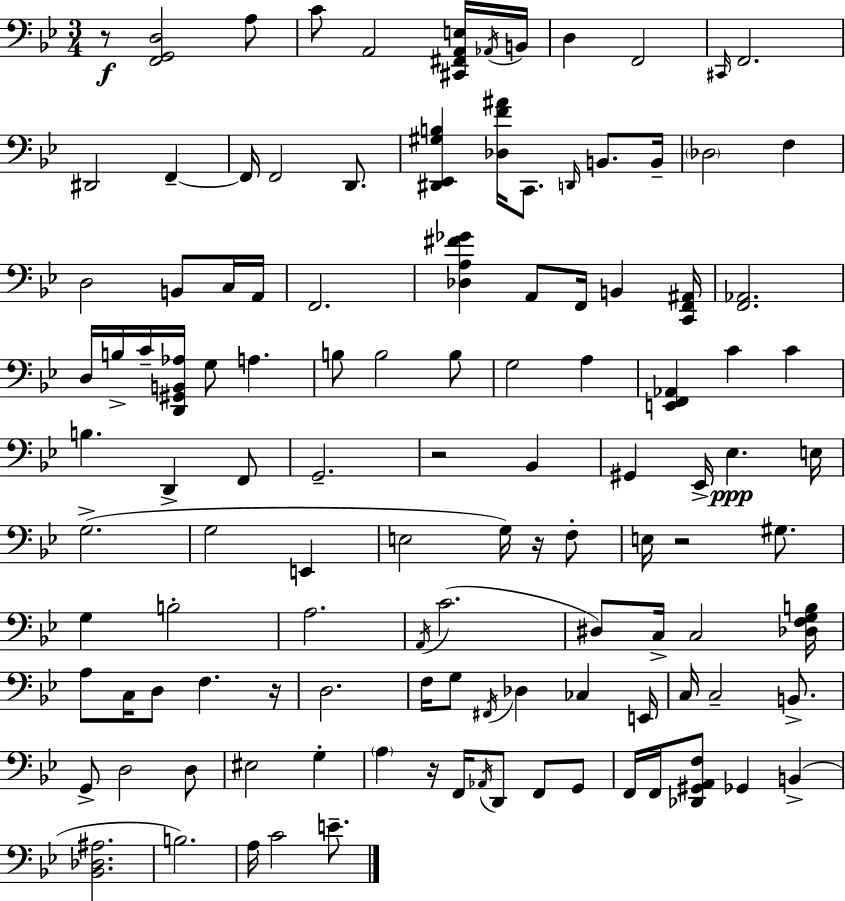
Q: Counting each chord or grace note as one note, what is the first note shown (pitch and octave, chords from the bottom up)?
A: [F2,G2,D3]